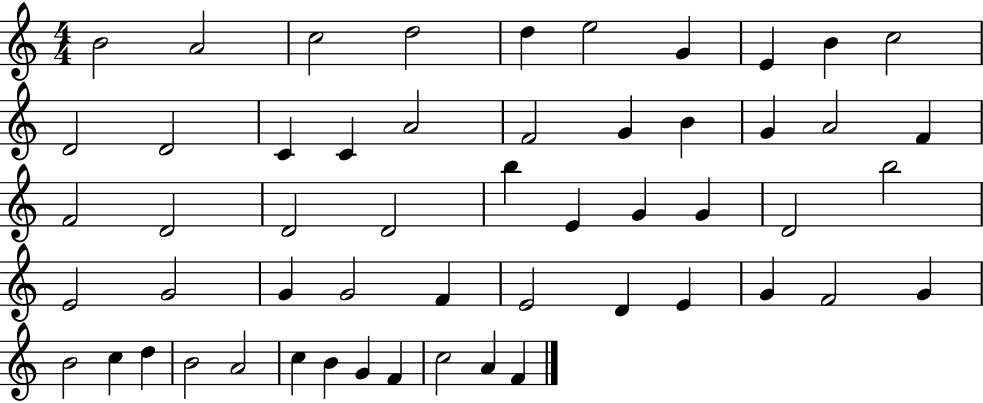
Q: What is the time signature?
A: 4/4